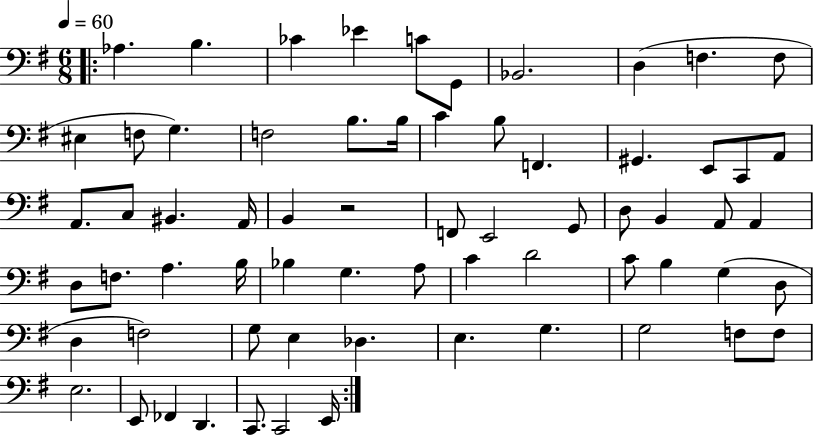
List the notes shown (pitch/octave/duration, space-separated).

Ab3/q. B3/q. Cb4/q Eb4/q C4/e G2/e Bb2/h. D3/q F3/q. F3/e E#3/q F3/e G3/q. F3/h B3/e. B3/s C4/q B3/e F2/q. G#2/q. E2/e C2/e A2/e A2/e. C3/e B#2/q. A2/s B2/q R/h F2/e E2/h G2/e D3/e B2/q A2/e A2/q D3/e F3/e. A3/q. B3/s Bb3/q G3/q. A3/e C4/q D4/h C4/e B3/q G3/q D3/e D3/q F3/h G3/e E3/q Db3/q. E3/q. G3/q. G3/h F3/e F3/e E3/h. E2/e Fb2/q D2/q. C2/e. C2/h E2/s